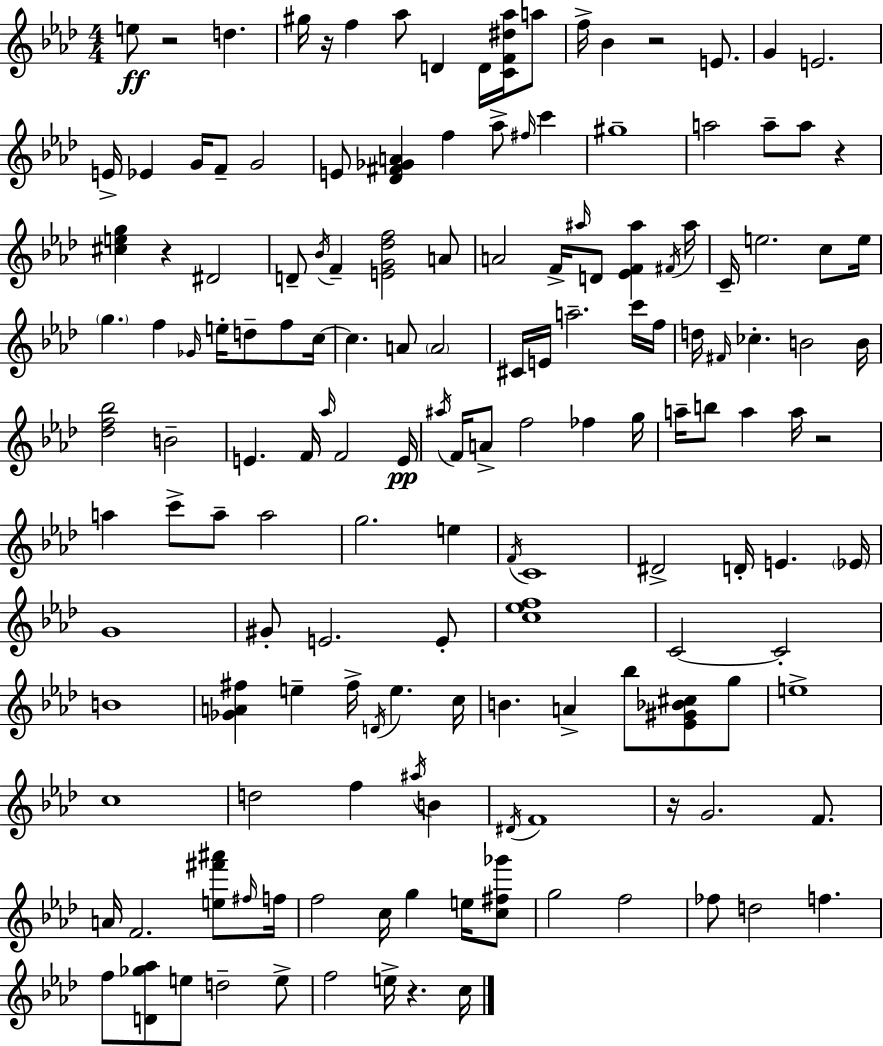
{
  \clef treble
  \numericTimeSignature
  \time 4/4
  \key f \minor
  e''8\ff r2 d''4. | gis''16 r16 f''4 aes''8 d'4 d'16 <c' f' dis'' aes''>16 a''8 | f''16-> bes'4 r2 e'8. | g'4 e'2. | \break e'16-> ees'4 g'16 f'8-- g'2 | e'8 <des' fis' ges' a'>4 f''4 aes''8-> \grace { fis''16 } c'''4 | gis''1-- | a''2 a''8-- a''8 r4 | \break <cis'' e'' g''>4 r4 dis'2 | d'8-- \acciaccatura { bes'16 } f'4-- <e' g' des'' f''>2 a'8 | a'2 f'16-> \grace { ais''16 } d'8 <ees' f' ais''>4 \acciaccatura { fis'16 } ais''16 | c'16-- e''2. c''8 e''16 | \break \parenthesize g''4. f''4 \grace { ges'16 } e''16-. d''8-- f''8 c''16~ | c''4. a'8 \parenthesize a'2 | cis'16 e'16 a''2.-- c'''16 f''16 | d''16 \grace { fis'16 } ces''4.-. b'2 b'16 | \break <des'' f'' bes''>2 b'2-- | e'4. f'16 \grace { aes''16 } f'2 e'16\pp | \acciaccatura { ais''16 } f'16 a'8-> f''2 fes''4 g''16 | a''16-- b''8 a''4 a''16 r2 | \break a''4 c'''8-> a''8-- a''2 | g''2. e''4 | \acciaccatura { f'16 } c'1 | dis'2-> d'16-. e'4. \parenthesize ees'16 | \break g'1 | gis'8-. e'2. e'8-. | <c'' ees'' f''>1 | c'2~ c'2-. | \break b'1 | <ges' a' fis''>4 e''4-- fis''16-> \acciaccatura { d'16 } e''4. c''16 | b'4. a'4-> bes''8 <ees' gis' bes' cis''>8 g''8 | e''1-> | \break c''1 | d''2 f''4 \acciaccatura { ais''16 } b'4 | \acciaccatura { dis'16 } f'1 | r16 g'2. f'8. | \break a'16 f'2. <e'' fis''' ais'''>8 \grace { fis''16 } f''16 | f''2 c''16 g''4 e''16 <c'' fis'' ges'''>8 | g''2 f''2 | fes''8 d''2 f''4. | \break f''8 <d' ges'' aes''>8 e''8 d''2-- e''8-> | f''2 e''16-> r4. c''16 | \bar "|."
}